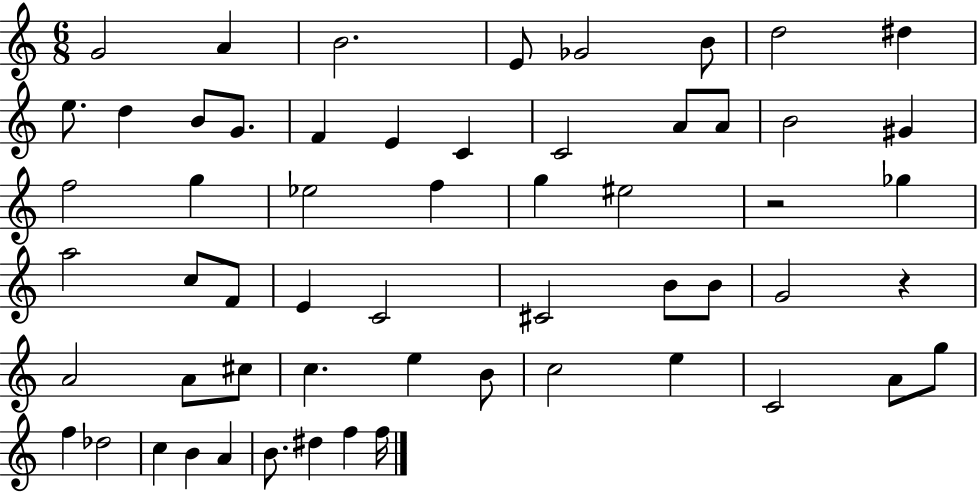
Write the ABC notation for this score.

X:1
T:
M:6/8
L:1/8
K:C
G4 A2 | B6 | E _G4 B | d4 ^d2 |
e3/2 d2 B G3/2 | F2 E2 C2 | C4 A A | B4 ^G2 |
f4 g2 | _e4 f2 | g2 ^e4 | z4 _g2 |
a4 c F | E2 C4 | ^C4 B B | G4 z2 |
A4 A ^c | c3 e2 B | c4 e2 | C4 A g |
f2 _d4 | c2 B2 A2 | B3/2 ^d2 f2 f/2 |]